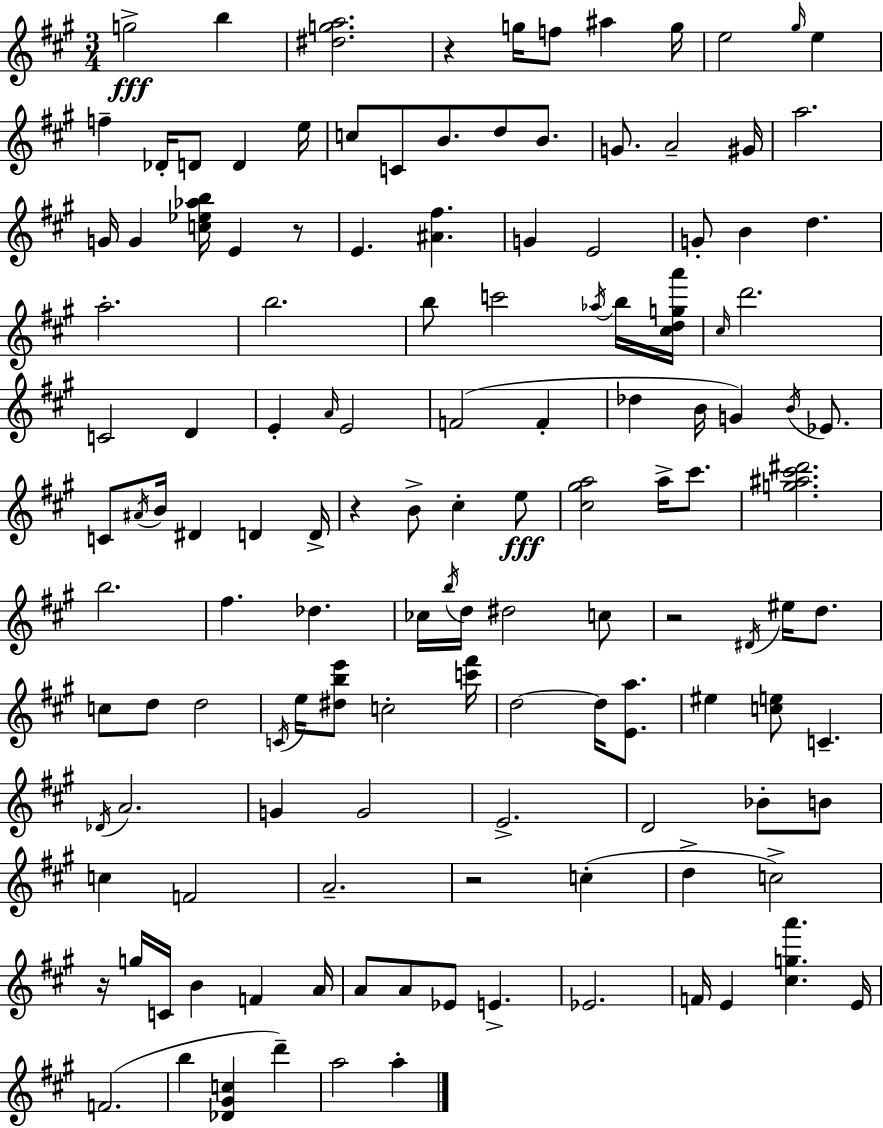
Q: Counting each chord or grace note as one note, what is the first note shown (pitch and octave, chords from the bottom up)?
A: G5